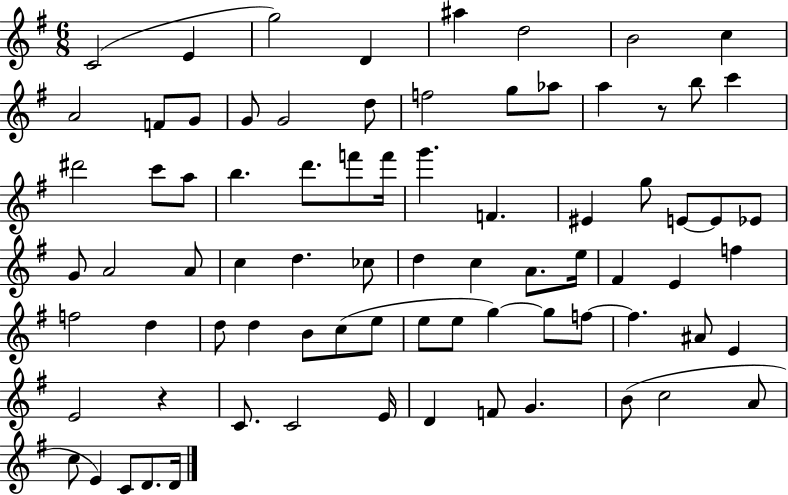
{
  \clef treble
  \numericTimeSignature
  \time 6/8
  \key g \major
  c'2( e'4 | g''2) d'4 | ais''4 d''2 | b'2 c''4 | \break a'2 f'8 g'8 | g'8 g'2 d''8 | f''2 g''8 aes''8 | a''4 r8 b''8 c'''4 | \break dis'''2 c'''8 a''8 | b''4. d'''8. f'''8 f'''16 | g'''4. f'4. | eis'4 g''8 e'8~ e'8 ees'8 | \break g'8 a'2 a'8 | c''4 d''4. ces''8 | d''4 c''4 a'8. e''16 | fis'4 e'4 f''4 | \break f''2 d''4 | d''8 d''4 b'8 c''8( e''8 | e''8 e''8 g''4~) g''8 f''8~ | f''4. ais'8 e'4 | \break e'2 r4 | c'8. c'2 e'16 | d'4 f'8 g'4. | b'8( c''2 a'8 | \break c''8 e'4) c'8 d'8. d'16 | \bar "|."
}